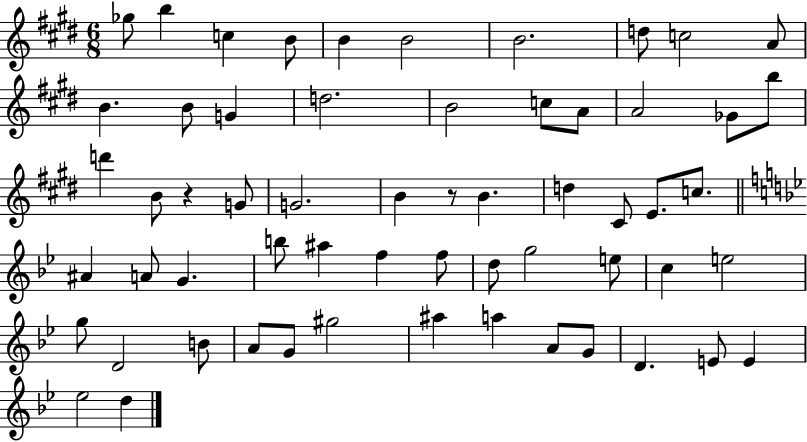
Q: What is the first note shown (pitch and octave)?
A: Gb5